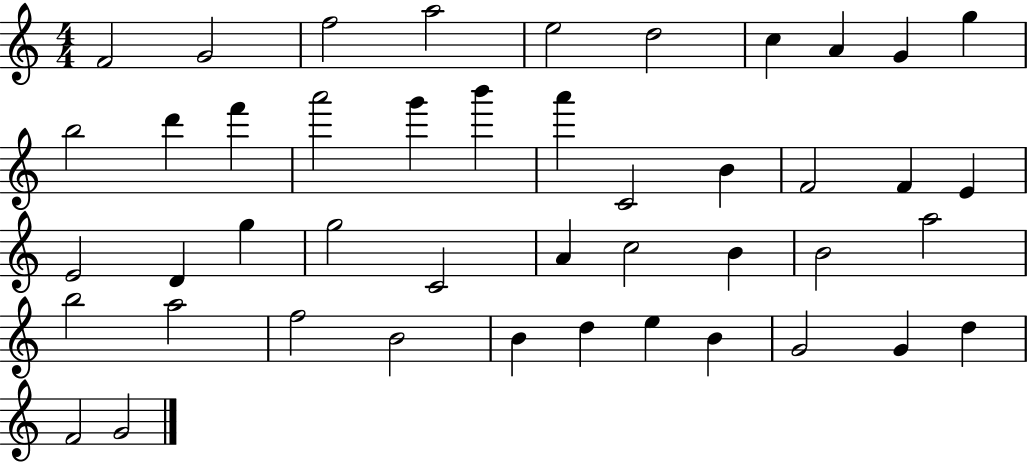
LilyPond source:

{
  \clef treble
  \numericTimeSignature
  \time 4/4
  \key c \major
  f'2 g'2 | f''2 a''2 | e''2 d''2 | c''4 a'4 g'4 g''4 | \break b''2 d'''4 f'''4 | a'''2 g'''4 b'''4 | a'''4 c'2 b'4 | f'2 f'4 e'4 | \break e'2 d'4 g''4 | g''2 c'2 | a'4 c''2 b'4 | b'2 a''2 | \break b''2 a''2 | f''2 b'2 | b'4 d''4 e''4 b'4 | g'2 g'4 d''4 | \break f'2 g'2 | \bar "|."
}